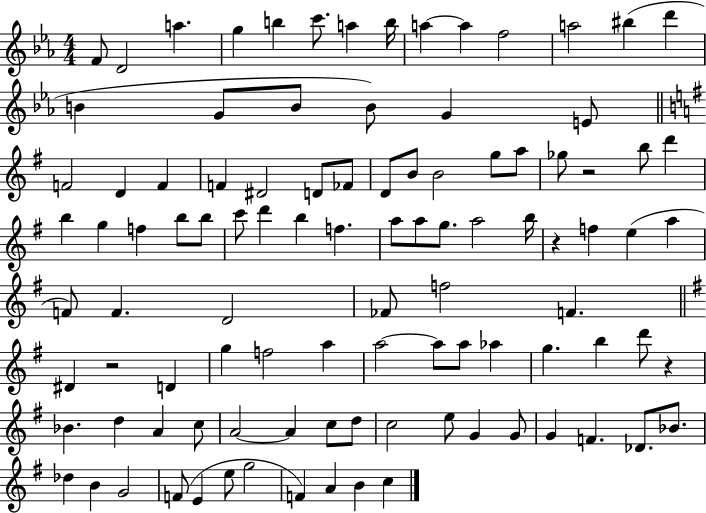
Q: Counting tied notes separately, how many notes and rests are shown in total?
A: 101